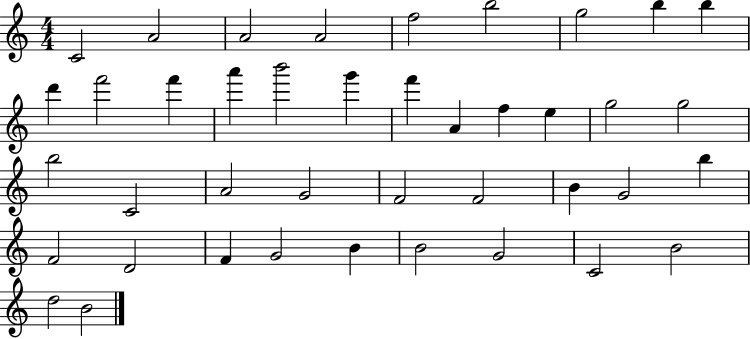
C4/h A4/h A4/h A4/h F5/h B5/h G5/h B5/q B5/q D6/q F6/h F6/q A6/q B6/h G6/q F6/q A4/q F5/q E5/q G5/h G5/h B5/h C4/h A4/h G4/h F4/h F4/h B4/q G4/h B5/q F4/h D4/h F4/q G4/h B4/q B4/h G4/h C4/h B4/h D5/h B4/h